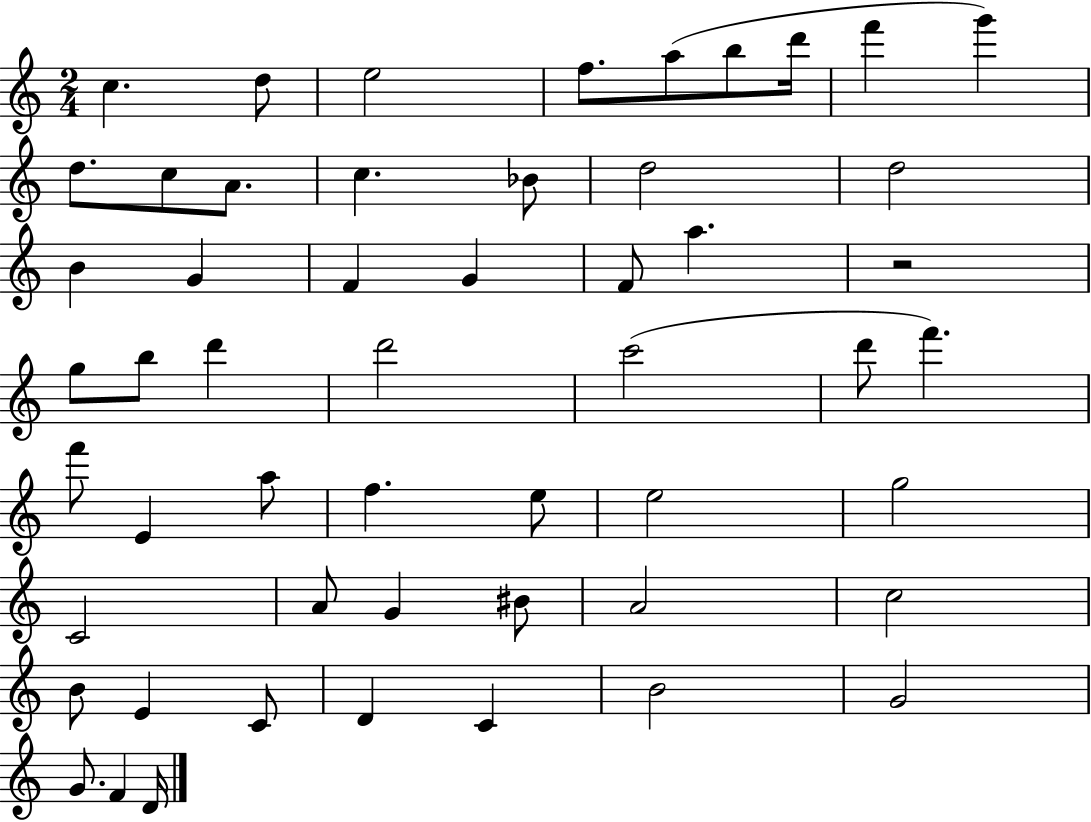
C5/q. D5/e E5/h F5/e. A5/e B5/e D6/s F6/q G6/q D5/e. C5/e A4/e. C5/q. Bb4/e D5/h D5/h B4/q G4/q F4/q G4/q F4/e A5/q. R/h G5/e B5/e D6/q D6/h C6/h D6/e F6/q. F6/e E4/q A5/e F5/q. E5/e E5/h G5/h C4/h A4/e G4/q B#4/e A4/h C5/h B4/e E4/q C4/e D4/q C4/q B4/h G4/h G4/e. F4/q D4/s